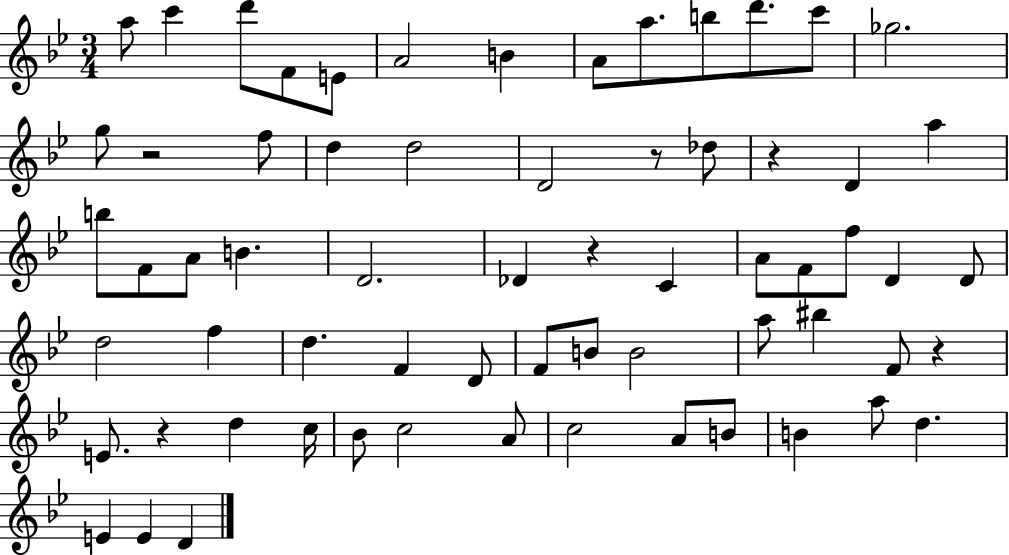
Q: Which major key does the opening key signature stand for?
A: Bb major